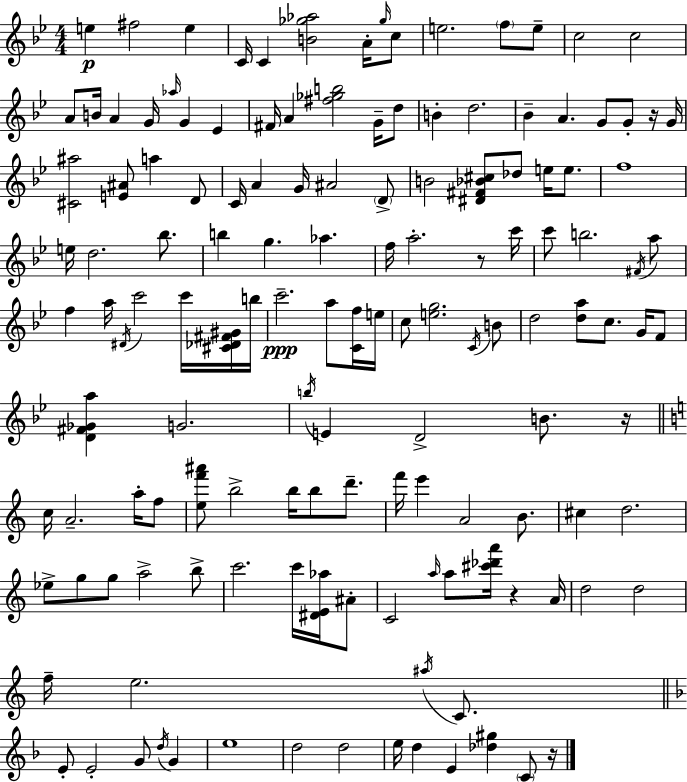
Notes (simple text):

E5/q F#5/h E5/q C4/s C4/q [B4,Gb5,Ab5]/h A4/s {Gb5/s} C5/e E5/h. F5/e E5/e C5/h C5/h A4/e B4/s A4/q G4/s {Ab5/s} G4/q Eb4/q F#4/s A4/q [F#5,Gb5,B5]/h G4/s D5/e B4/q D5/h. Bb4/q A4/q. G4/e G4/e R/s G4/s [C#4,A#5]/h [E4,A#4]/e A5/q D4/e C4/s A4/q G4/s A#4/h D4/e B4/h [D#4,F#4,Bb4,C#5]/e Db5/e E5/s E5/e. F5/w E5/s D5/h. Bb5/e. B5/q G5/q. Ab5/q. F5/s A5/h. R/e C6/s C6/e B5/h. {F#4/s} A5/e F5/q A5/s {D#4/s} C6/h C6/s [C#4,Db4,F#4,G#4]/s B5/s C6/h. A5/e [C4,F5]/s E5/s C5/e [E5,G5]/h. {C4/s} B4/e D5/h [D5,A5]/e C5/e. G4/s F4/e [D4,F#4,Gb4,A5]/q G4/h. {B5/s} E4/q D4/h B4/e. R/s C5/s A4/h. A5/s F5/e [E5,F6,A#6]/e B5/h B5/s B5/e D6/e. F6/s E6/q A4/h B4/e. C#5/q D5/h. Eb5/e G5/e G5/e A5/h B5/e C6/h. C6/s [D#4,E4,Ab5]/s A#4/e C4/h {A5/s} A5/e [C#6,Db6,A6]/s R/q A4/s D5/h D5/h F5/s E5/h. {A#5/s} C4/e. E4/e E4/h G4/e {D5/s} G4/q E5/w D5/h D5/h E5/s D5/q E4/q [Db5,G#5]/q C4/e R/s